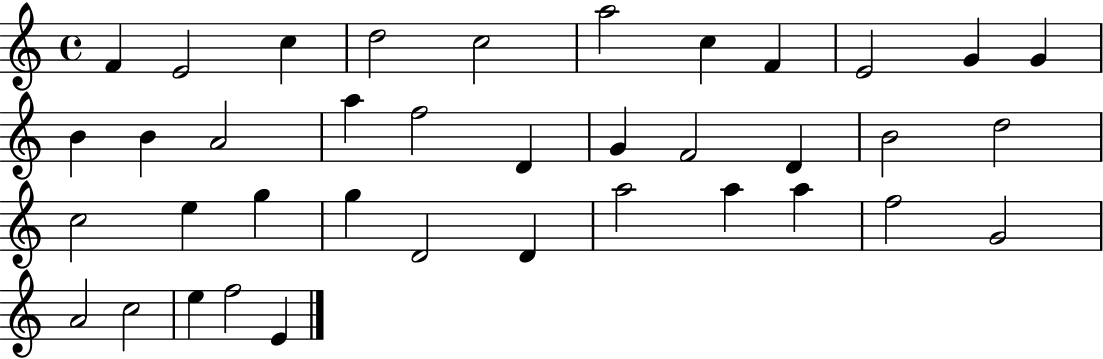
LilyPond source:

{
  \clef treble
  \time 4/4
  \defaultTimeSignature
  \key c \major
  f'4 e'2 c''4 | d''2 c''2 | a''2 c''4 f'4 | e'2 g'4 g'4 | \break b'4 b'4 a'2 | a''4 f''2 d'4 | g'4 f'2 d'4 | b'2 d''2 | \break c''2 e''4 g''4 | g''4 d'2 d'4 | a''2 a''4 a''4 | f''2 g'2 | \break a'2 c''2 | e''4 f''2 e'4 | \bar "|."
}